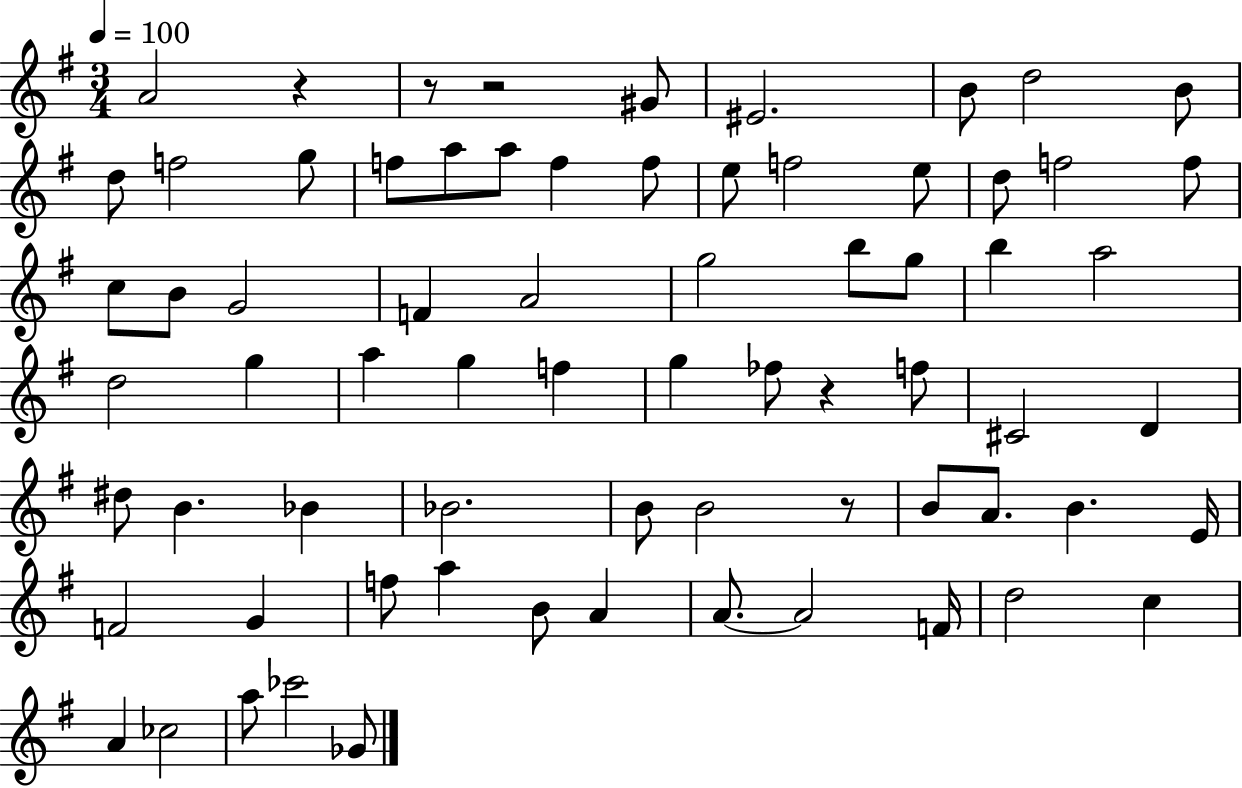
A4/h R/q R/e R/h G#4/e E#4/h. B4/e D5/h B4/e D5/e F5/h G5/e F5/e A5/e A5/e F5/q F5/e E5/e F5/h E5/e D5/e F5/h F5/e C5/e B4/e G4/h F4/q A4/h G5/h B5/e G5/e B5/q A5/h D5/h G5/q A5/q G5/q F5/q G5/q Fb5/e R/q F5/e C#4/h D4/q D#5/e B4/q. Bb4/q Bb4/h. B4/e B4/h R/e B4/e A4/e. B4/q. E4/s F4/h G4/q F5/e A5/q B4/e A4/q A4/e. A4/h F4/s D5/h C5/q A4/q Cb5/h A5/e Cb6/h Gb4/e